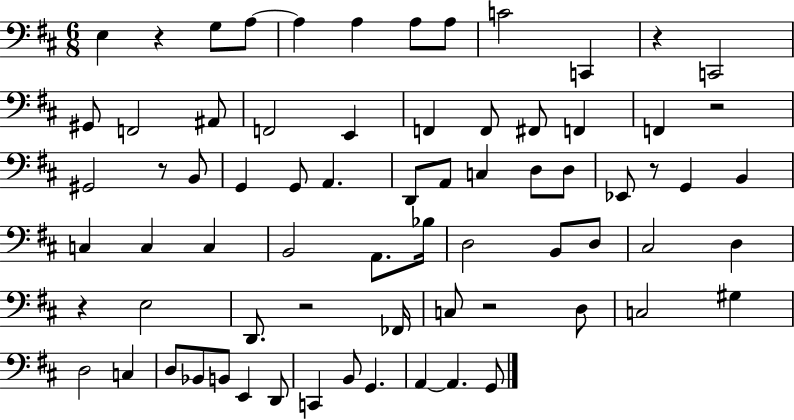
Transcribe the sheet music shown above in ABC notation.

X:1
T:
M:6/8
L:1/8
K:D clef=bass
E,2 z2 G, A,- | A,2 A,2 A, A, | =C4 =C,,2 | z2 =C,,4 |
^G,, =F,,4 ^A,, | =F,,4 E,,2 | =F,,2 =F,, ^F,, =F,,2 | =F,,2 z4 |
^G,,4 z B,, | G,,2 G,, A,,3 | D,, A,, =C,2 D, D, | _E,, z G,,2 B,,2 |
=C,2 =C,2 =C,2 | B,,4 A,,3/2 _B,/2 | D,4 B,, D, | C,4 D,2 |
z2 E,4 | D,,3/2 z4 _F,,/2 | =C, z4 D, | =C,4 ^G,2 |
D,4 =C,2 | D, _B,, =B,, E,,2 D,, | =C,,2 B,, G,,3 | A,,2- A,,3 G,, |]